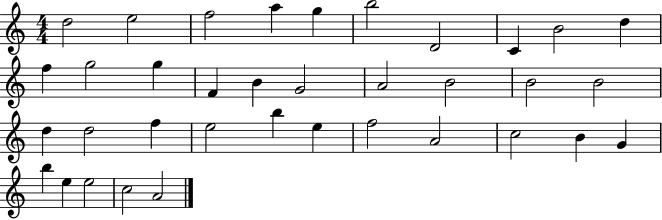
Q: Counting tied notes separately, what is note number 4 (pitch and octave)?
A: A5